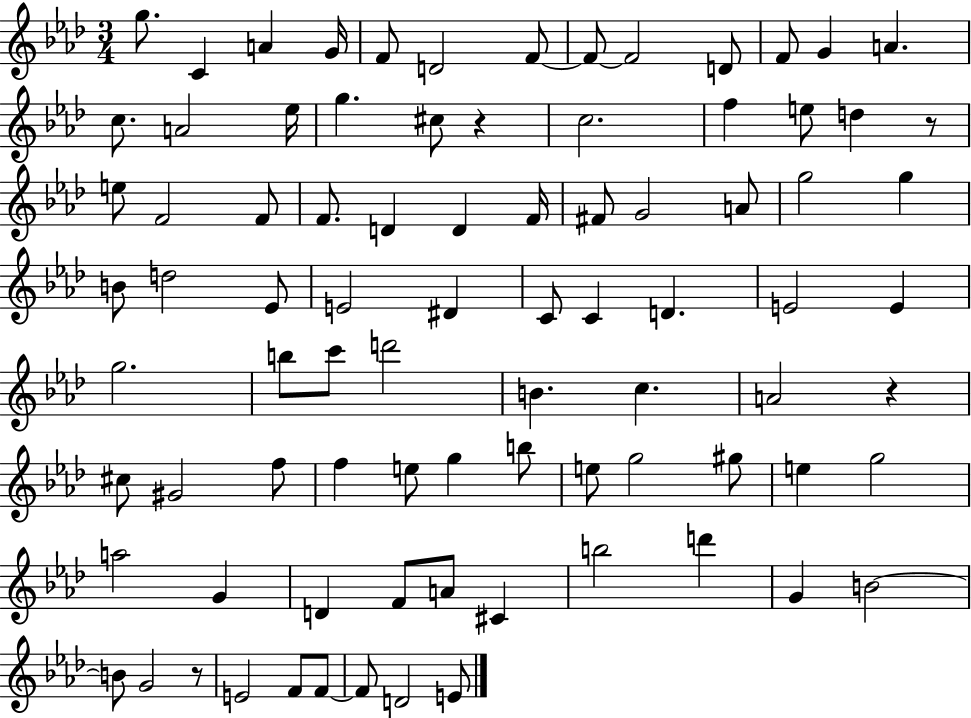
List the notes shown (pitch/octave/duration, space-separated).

G5/e. C4/q A4/q G4/s F4/e D4/h F4/e F4/e F4/h D4/e F4/e G4/q A4/q. C5/e. A4/h Eb5/s G5/q. C#5/e R/q C5/h. F5/q E5/e D5/q R/e E5/e F4/h F4/e F4/e. D4/q D4/q F4/s F#4/e G4/h A4/e G5/h G5/q B4/e D5/h Eb4/e E4/h D#4/q C4/e C4/q D4/q. E4/h E4/q G5/h. B5/e C6/e D6/h B4/q. C5/q. A4/h R/q C#5/e G#4/h F5/e F5/q E5/e G5/q B5/e E5/e G5/h G#5/e E5/q G5/h A5/h G4/q D4/q F4/e A4/e C#4/q B5/h D6/q G4/q B4/h B4/e G4/h R/e E4/h F4/e F4/e F4/e D4/h E4/e